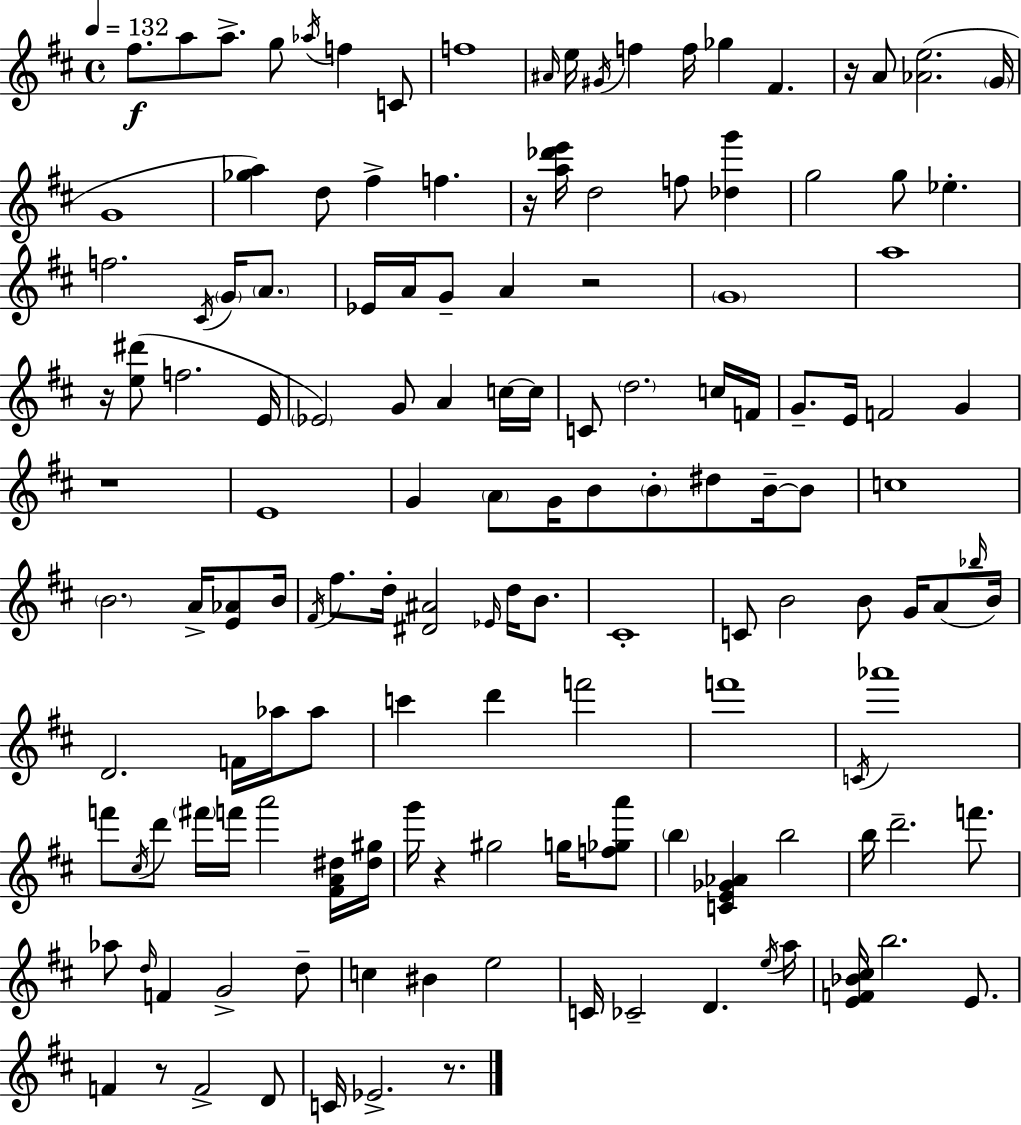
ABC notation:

X:1
T:
M:C
L:1/8
Q:1/4=132
K:D
!f!f3/2 a !accent!a3/2 g {/_a/2} =f2 =C | =f8 | {^A/2} e/2 {/^G/2} =f2 =f/2 _g2 ^F3 | z/2 A ([_Ae]6 G/2 |
G8 | [_ga]2) d !accent!f2 =f3 | z/2 [a_d'e']/2 =d4 =f [_dg']2 | g4 g ._e3 |
=f6 {/C/2} G/2 A3/2 | _E/2 A/2 !tenuto!G A2 z4 | G8 | a8 |
z/2 ([e^d'] =f6 E/2 | _E4) G A2 =c/2- =c/2 | =C d6 =c/2 =F/2 | !tenuto!G3/2 E/2 =F4 G2 |
z8 | E8 | G2 A G/2 B .B ^d !tenuto!B/2- B | =c8 |
B6 !accent!A/2 [E_A] B/2 | {/F/2} f3/2 .d/2 [^D^A]4 {_E/2} =d/2 B3/2 | .C8 | =C B4 B G/2 (A {_b/2} =B/2) |
D6 =F/2 _a/2 _a | =c'2 d'2 =f'4 | =f'8 | {/=C/2} _a'8 |
=f' {/c/2} d' ^f'/2 =f'/2 a'4 [^FA^d]/2 [^d^g]/2 | g'/2 z2 ^g4 =g/2 [=f_ga'] | b2 [=CE_G_A]2 b4 | b/2 !tenuto!d'6 =f'3/2 |
_a {d/2} =F2 !accent!G4 !tenuto!d | =c2 ^B2 e4 | =C/2 !tenuto!_C4 D3 {/e/2} a/2 | [E=F_Bc]/2 =b6 E3/2 |
=F2 z !accent!=F4 D | =C/2 !accent!_E6 z3/2 |]